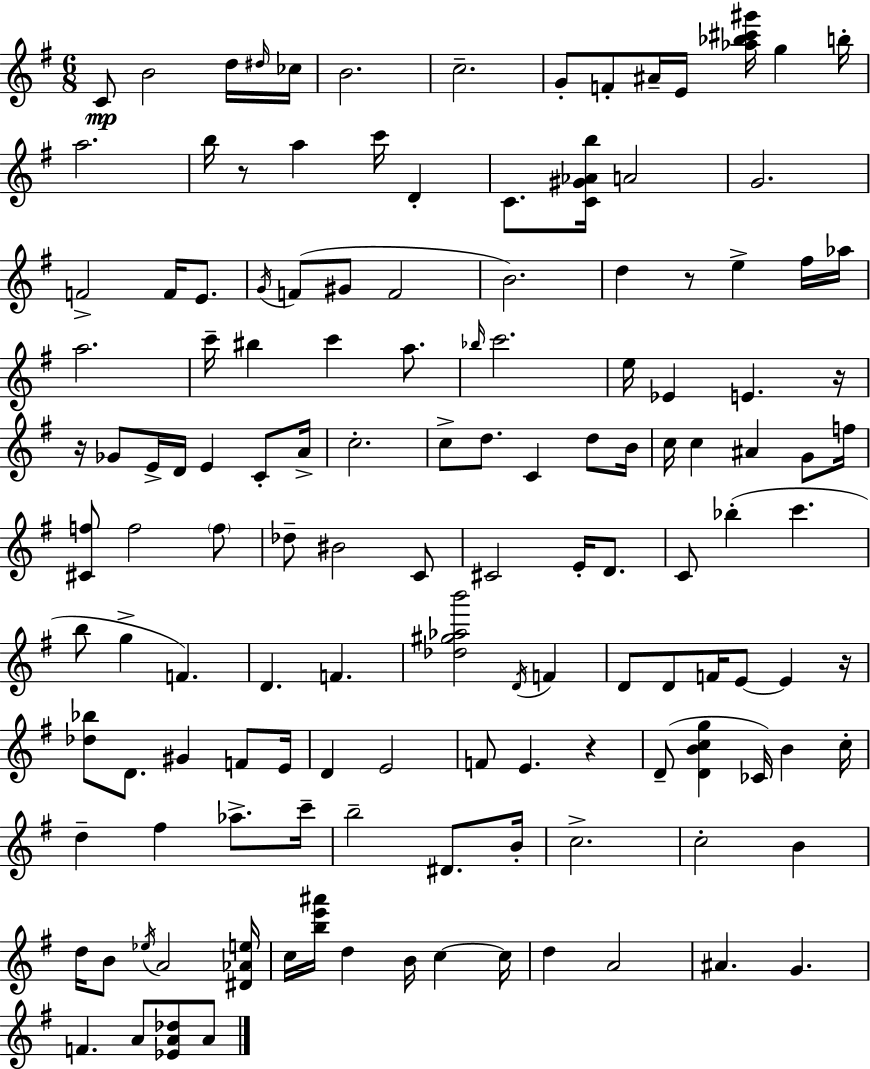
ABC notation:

X:1
T:
M:6/8
L:1/8
K:G
!mp!C B4 d/2 {^d/2} _c/2 | B6 | !tenuto!c6 | .G .=F !tenuto!^A/2 E/2 [_a_b^c'^g']/2 =g2 .=b/2 |
a6 | b/2 z a2 c'/2 .D2 | C3/2 [C^G_Ab]/2 =A4 | G6 |
!accent!=F4 =F/2 E3/2 | {/G/2} (=F ^G =F4 | B6) | d2 z !accent!e2 f/2 _a/2 |
a6 | !tenuto!c'/2 ^b2 c'2 a3/2 | {_b/2} c'6 | e/2 _E2 =E3 z/2 |
z/2 _G !accent!E/2 D/2 E2 .C !accent!A/2 | .c6 | !accent!c d3/2 C2 d B/2 | c/2 c2 ^A2 G =f/2 |
[^C=f] =f4 =f | !tenuto!_d ^B4 C | ^C4 .E/2 D3/2 | C (._b2 c'3 |
b !accent!g2 =F3) | D3 =F3 | [_d^g_ab']4 {/=D/2} =F2 | D D =F/2 E- E2 z/2 |
[_d_b] =D3/2 ^G2 =F E/2 | D2 E4 | =F E3 z2 | (!tenuto!D [DBcg]2 _C/2) B2 .=c/2 |
!tenuto!d2 f2 !accent!_a3/2 !tenuto!c'/2 | !tenuto!b4 ^D3/2 .B/2 | !accent!c6 | .c4 B2 |
d/2 B {/_e/2} A4 [^D_A=e]/2 | c/2 [be'^a']/2 d2 B/2 c2- c/2 | d2 A4 | ^A3 G3 |
=F3 A [_EA_d] A |]